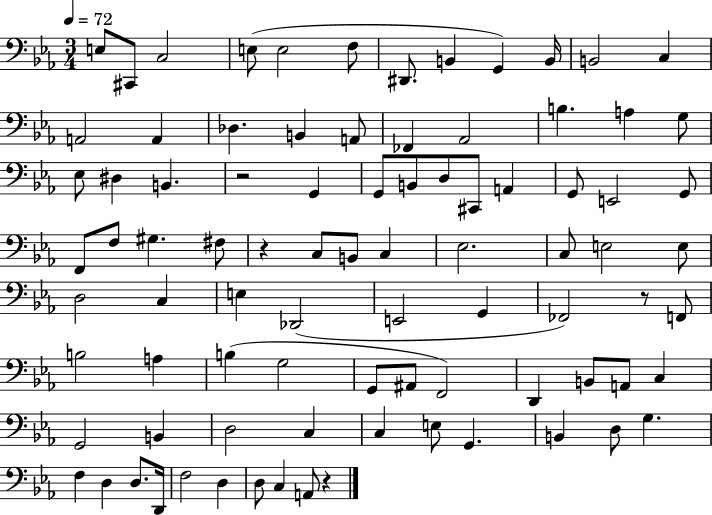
X:1
T:
M:3/4
L:1/8
Q:1/4=72
K:Eb clef=bass
=E, ^C,, =C,4 | (=E, =E,4 F, | ^D,,3/2 =B,,2 G,,2) =B,,/2 | =B,,4 C,2 |
=A,,4 =A,,2 | _D,3 =B,,2 =A,, | _F,,2 A,,4 | =B,3 =A,2 G, |
E, ^D,2 =B,,3 | z4 G,,2 | G,, =B,, D, ^C,, =A,,2 | G,, =E,,4 G,, |
F,, F, ^G,3 ^F, | z2 C, =B,, C,2 | E,6 | C, =E,4 =E, |
D,4 C,2 | =E,2 (_D,,4 | =E,,4 G,,2 | _F,,4) z =F,, |
=B,4 =A,2 | (=B,2 G,4 | G,, ^A,, F,,4) | D,,2 =B,, =A,, C,2 |
G,,4 =B,,2 | D,4 C,2 | C,2 =E, G,,3 | =B,,2 D, G,3 |
F,2 D,2 D,3/2 D,,/2 | F,4 D,2 | D, C,2 =A,, z2 |]